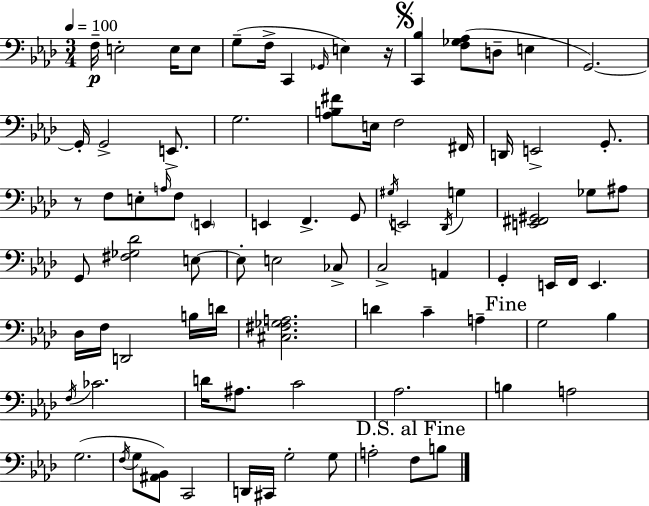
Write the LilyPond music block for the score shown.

{
  \clef bass
  \numericTimeSignature
  \time 3/4
  \key f \minor
  \tempo 4 = 100
  f16--\p e2-. e16 e8 | g8--( f16-> c,4 \grace { ges,16 } e4) r16 | \mark \markup { \musicglyph "scripts.segno" } <c, bes>4 <f ges aes>8( d8-- e4 | g,2.~) | \break g,16-. g,2-> e,8.-> | g2. | <aes b fis'>8 e16 f2 fis,16 | d,16 e,2-> g,8.-. | \break r8 f8 e8-. \grace { a16 } f8 \parenthesize e,4 | e,4 f,4.-> g,8 | \acciaccatura { gis16 } e,2 \acciaccatura { des,16 } g4 | <e, fis, gis,>2 ges8 ais8 | \break g,8 <fis ges des'>2 e8~ | e8-. e2 ces8-> | c2-> a,4 | g,4-. e,16 f,16 e,4. | \break des16 f16 d,2 b16 d'16 | <cis fis ges a>2. | d'4 c'4-- a4-- | \once \override Score.RehearsalMark.break-visibility = #begin-of-line-invisible \once \override Score.RehearsalMark.self-alignment-X = #RIGHT \mark "Fine" g2 bes4 | \break \acciaccatura { f16 } ces'2. | d'16 ais8. c'2 | aes2. | b4 a2 | \break g2.( | \acciaccatura { f16 } g8 <ais, bes,>8) c,2 | d,16 cis,16 g2-. g8 | a2-. f8 b8 | \break \once \override Score.RehearsalMark.break-visibility = #begin-of-line-invisible \once \override Score.RehearsalMark.self-alignment-X = #RIGHT \mark "D.S. al Fine" \bar "|."
}